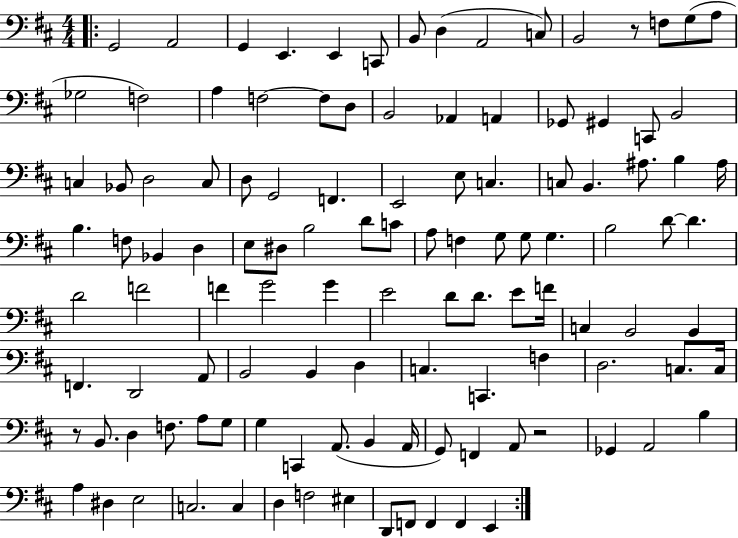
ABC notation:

X:1
T:
M:4/4
L:1/8
K:D clef=bass
|: G,,4 A,,4 | G,,2 E,,3 E,,2 =C,, | B,, (D,2 A,,4 =C,) | B,,4 z =F, (G, A, |
_G,4 =F,4) | A,2 =F,4- =F, D, | B,,4 _A,,2 =A,,2 | _G,, ^G,,2 =C,, B,,4 |
=C,2 _B,, D,4 =C, | D, G,,4 =F,,3 | E,,4 E, =C,3 | =C, B,,3 ^A,3/2 B,2 ^A,/2 |
B,3 =F, _B,,2 D,2 | E, ^D, B,4 =D =C | A, =F,2 G, G, G,3 | B,4 D- D3 |
D4 =F4 | =F2 G4 G2 | E4 D D3/2 E =F/2 | =C,2 B,,4 B,,2 |
=F,,3 D,,4 A,, | B,,4 B,,2 D,2 | =C,3 =C,,3 =F,2 | D,6 =C,3/2 =C,/2 |
z B,,3/2 D,2 =F,3/2 A, G, | G,2 =C,,2 (A,,3/2 B,,2 A,,/2 | G,,) =F,,2 A,, z4 | _G,,2 A,,4 B,2 |
A,2 ^D,2 E,4 | =C,6 =C,2 | D,2 =F,4 ^E,2 | D,, =F,, =F,,2 =F,,2 E,,2 :|